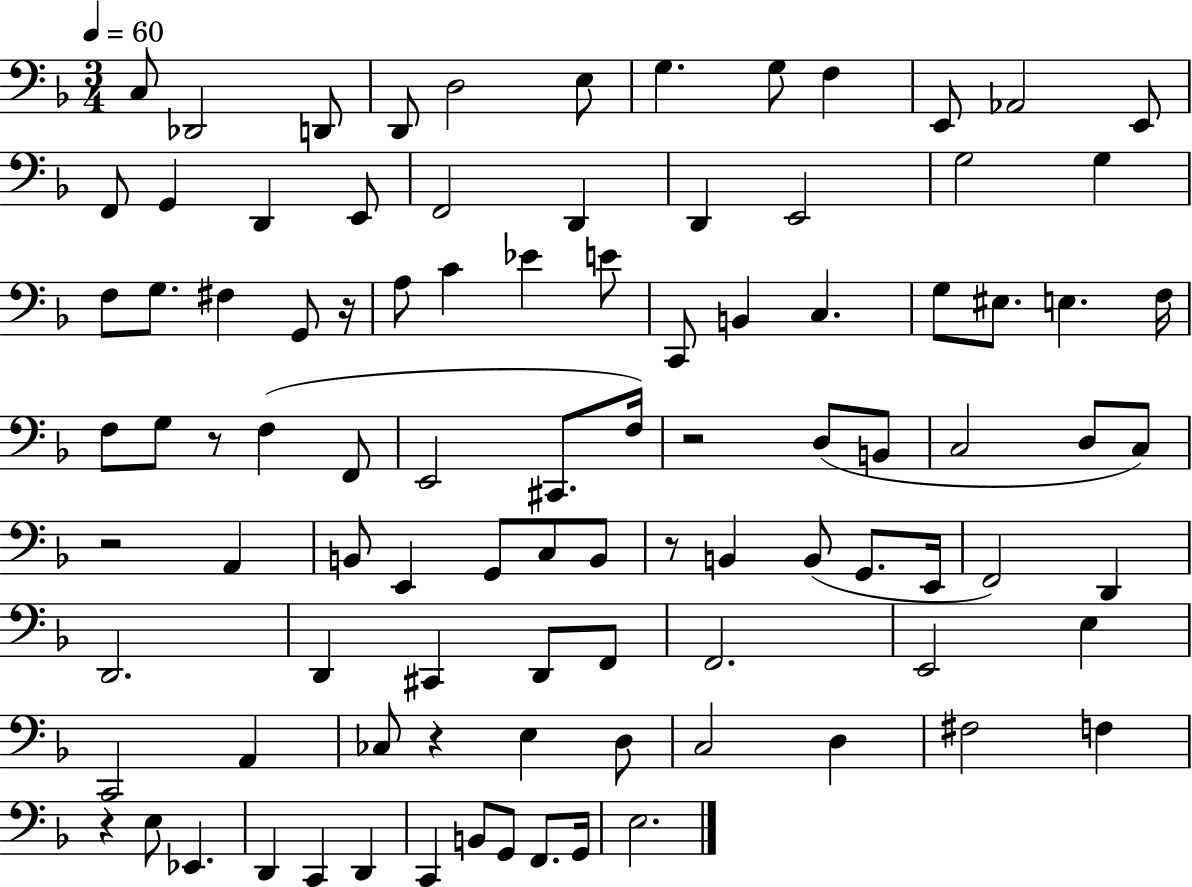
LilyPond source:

{
  \clef bass
  \numericTimeSignature
  \time 3/4
  \key f \major
  \tempo 4 = 60
  c8 des,2 d,8 | d,8 d2 e8 | g4. g8 f4 | e,8 aes,2 e,8 | \break f,8 g,4 d,4 e,8 | f,2 d,4 | d,4 e,2 | g2 g4 | \break f8 g8. fis4 g,8 r16 | a8 c'4 ees'4 e'8 | c,8 b,4 c4. | g8 eis8. e4. f16 | \break f8 g8 r8 f4( f,8 | e,2 cis,8. f16) | r2 d8( b,8 | c2 d8 c8) | \break r2 a,4 | b,8 e,4 g,8 c8 b,8 | r8 b,4 b,8( g,8. e,16 | f,2) d,4 | \break d,2. | d,4 cis,4 d,8 f,8 | f,2. | e,2 e4 | \break c,2 a,4 | ces8 r4 e4 d8 | c2 d4 | fis2 f4 | \break r4 e8 ees,4. | d,4 c,4 d,4 | c,4 b,8 g,8 f,8. g,16 | e2. | \break \bar "|."
}